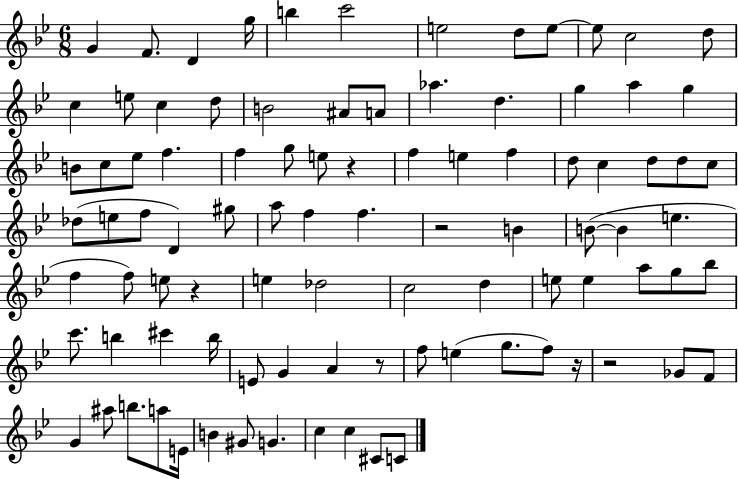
X:1
T:
M:6/8
L:1/8
K:Bb
G2 F3/2 D2 g/2 | =b2 c'4 | =e4 d =e- | =e c4 d |
c2 =e c2 d | =B4 ^A =A | _a3 d3 | g2 a2 g2 |
=B c e f3 | f2 g =e z2 | f2 =e2 f2 | d c2 d d c |
(_d =e f =D2) ^g | a f2 f3 | z4 =B2 | (=B- =B2 =e3 |
f2 f) =e z2 | =e2 _d4 | c4 d2 | =e =e2 a g b |
c'3/2 =b2 ^c'2 =b/2 | =E G2 A2 z | f (=e2 g3/2 f) z/2 | z4 _G F |
G2 ^a =b3/2 =a =E/2 | =B2 ^G =G3 | c2 c2 ^C =C |]